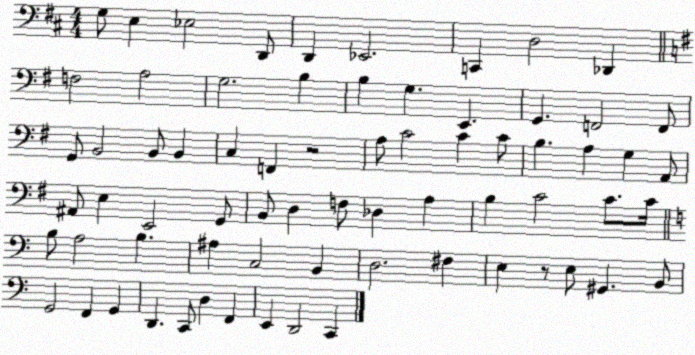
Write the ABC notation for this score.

X:1
T:
M:4/4
L:1/8
K:D clef=bass
G, E,2 _E,4 D,, | D,,2 _E,,6 | =C,,2 D,4 _D,,2 ||
K:G clef=bass
=F,4 A,4 | G,6 B,2 | B,2 G,3 E,,3 | G,,3 =F,,4 =F,, |
G,, B,,4 B,, B,,2 | C,2 =F,,2 z4 | A, C4 C2 C | B,3 A,2 G,2 A,, |
^A,, E,2 E,,4 G,, | B,, D,2 =F, _D,2 A,2 | B,2 C4 C3/2 C/2 ||
K:Am clef=bass
B, A,4 B,3 | ^A,2 C,4 B,,2 | D,6 ^F,2 | E,2 z E, ^G,,3 B,, |
G,,4 F,,2 G,,2 | D,,3 C,, D,2 F,,2 | E,,2 D,,4 C,,2 |]